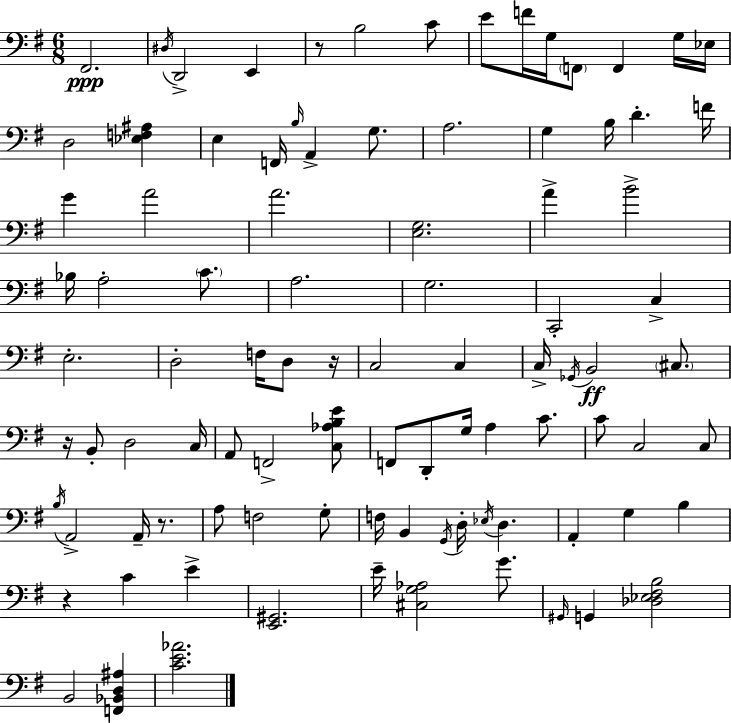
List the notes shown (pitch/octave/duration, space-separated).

F#2/h. {D#3/s} D2/h E2/q R/e B3/h C4/e E4/e F4/s G3/s F2/e F2/q G3/s Eb3/s D3/h [Eb3,F3,A#3]/q E3/q F2/s {B3/s} A2/q G3/e. A3/h. G3/q B3/s D4/q. F4/s G4/q A4/h A4/h. [E3,G3]/h. A4/q B4/h Bb3/s A3/h C4/e. A3/h. G3/h. C2/h C3/q E3/h. D3/h F3/s D3/e R/s C3/h C3/q C3/s {Gb2/s} B2/h C#3/e. R/s B2/e D3/h C3/s A2/e F2/h [C3,Ab3,B3,E4]/e F2/e D2/e G3/s A3/q C4/e. C4/e C3/h C3/e {B3/s} A2/h A2/s R/e. A3/e F3/h G3/e F3/s B2/q {G2/s} D3/s {Eb3/s} D3/q. A2/q G3/q B3/q R/q C4/q E4/q [E2,G#2]/h. E4/s [C#3,G3,Ab3]/h G4/e. {G#2/s} G2/q [Db3,Eb3,F#3,B3]/h B2/h [F2,Bb2,D3,A#3]/q [C4,E4,Ab4]/h.